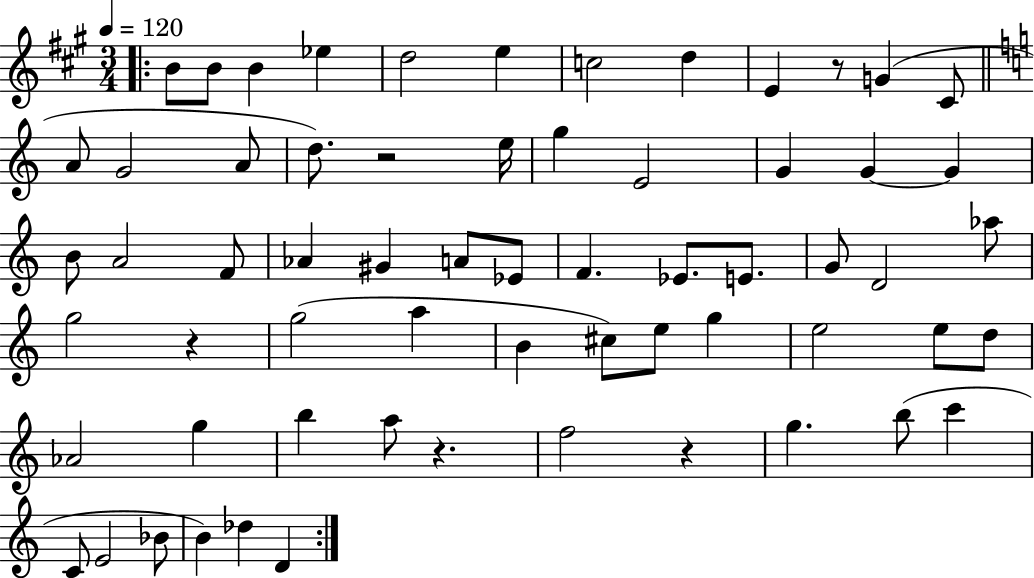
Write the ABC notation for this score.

X:1
T:
M:3/4
L:1/8
Q:1/4=120
K:A
|: B B B2 _e2 | d4 e2 | =c4 d2 | E2 z (=G2 C ||
K:Am
A G4 A | d3/2) z4 e/2 | g2 E4 | G2 G2- G2 |
B A4 F | _A2 ^G2 =A _E | F3 _E3/2 =E3/2 | G D4 _a |
g4 z2 | (g4 a2 | B2 ^c) e g2 | e4 e d |
_A4 g2 | b2 a z3 | f4 z2 | g3 (b c'2 |
C E4 _B | B2) _d2 =D2 :|